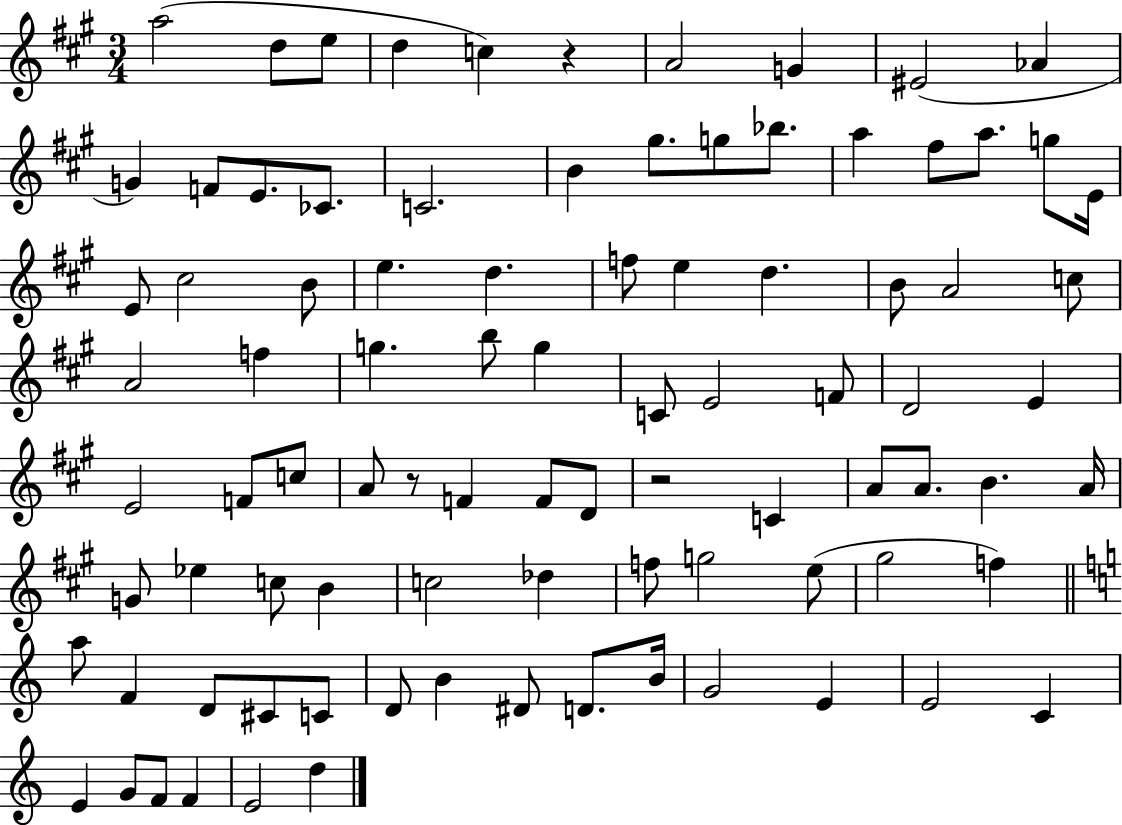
{
  \clef treble
  \numericTimeSignature
  \time 3/4
  \key a \major
  a''2( d''8 e''8 | d''4 c''4) r4 | a'2 g'4 | eis'2( aes'4 | \break g'4) f'8 e'8. ces'8. | c'2. | b'4 gis''8. g''8 bes''8. | a''4 fis''8 a''8. g''8 e'16 | \break e'8 cis''2 b'8 | e''4. d''4. | f''8 e''4 d''4. | b'8 a'2 c''8 | \break a'2 f''4 | g''4. b''8 g''4 | c'8 e'2 f'8 | d'2 e'4 | \break e'2 f'8 c''8 | a'8 r8 f'4 f'8 d'8 | r2 c'4 | a'8 a'8. b'4. a'16 | \break g'8 ees''4 c''8 b'4 | c''2 des''4 | f''8 g''2 e''8( | gis''2 f''4) | \break \bar "||" \break \key c \major a''8 f'4 d'8 cis'8 c'8 | d'8 b'4 dis'8 d'8. b'16 | g'2 e'4 | e'2 c'4 | \break e'4 g'8 f'8 f'4 | e'2 d''4 | \bar "|."
}